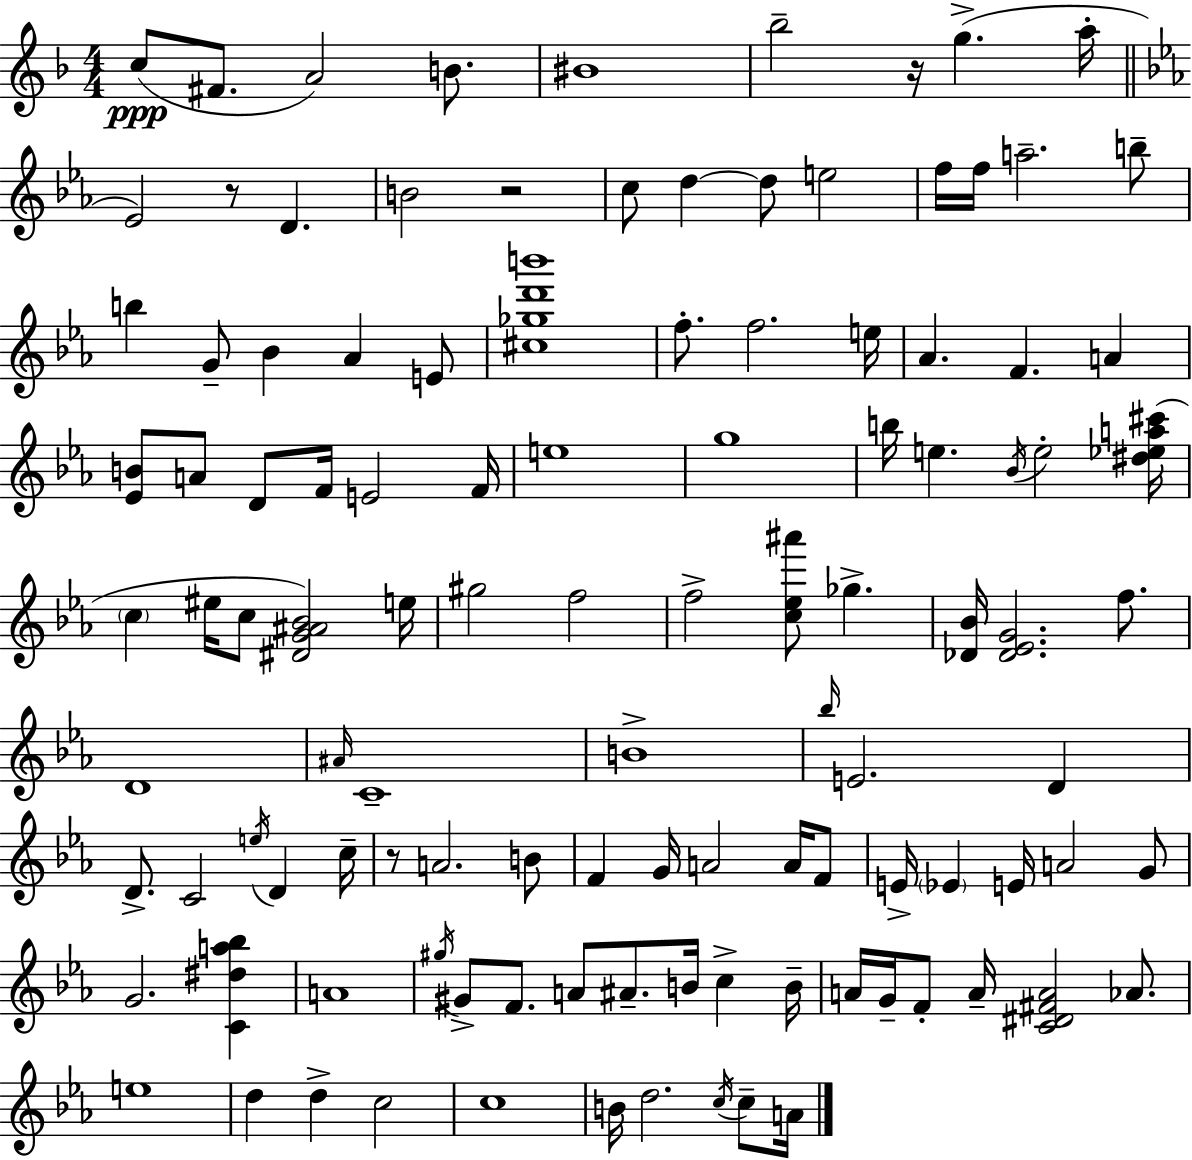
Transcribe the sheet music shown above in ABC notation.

X:1
T:
M:4/4
L:1/8
K:Dm
(!ppp!c ^F3/2 A4) =B3/2 | ^B8 | !tenuto!b4 z/2 (!accent!g3 .a/2 ||
K:Cm
E4) z D3 | =B4 z4 | c d2- d =e4 | f/2 f/2 !tenuto!=a6 !tenuto!=b |
=b2 !tenuto!G _B2 A2 =E | [^c_gd'=b']8 | .f3/2 f6 =e/2 | A3 F3 =A2 |
[E=B] =A D F/2 =E4 F/2 | =e8 | g8 | =b/2 =e3 {/_B/2} .=e4 ([^d_e=a^c']/2 |
c2 ^e/2 c [^DG^AB]4) =e/2 | ^g4 f4 | !accent!f4 [ce^a'] !accent!_g3 | [_DB]/2 [_DEG]6 f3/2 |
D8 | {^A/2} !tenuto!C8 | !accent!=B8 | {b/2} =E6 D2 |
!accent!D3/2 C4 {/=e/2} D2 !tenuto!c/2 | z =A6 =B | F2 G/2 =A4 =A/2 F | !accent!=E/2 _E2 =E/2 =A4 G |
G6 [C^d=ab]2 | =A8 | {/^g/2} !accent!^G F3/2 =A !tenuto!^A3/2 =B/2 !accent!c2 !tenuto!=B/2 | =A/2 !tenuto!G/2 .F !tenuto!=A/2 [C^D^F=A]4 _A3/2 |
=e8 | d2 !accent!d2 c4 | c8 | =B/2 d6 {/c/2} !tenuto!c =A/2 |]